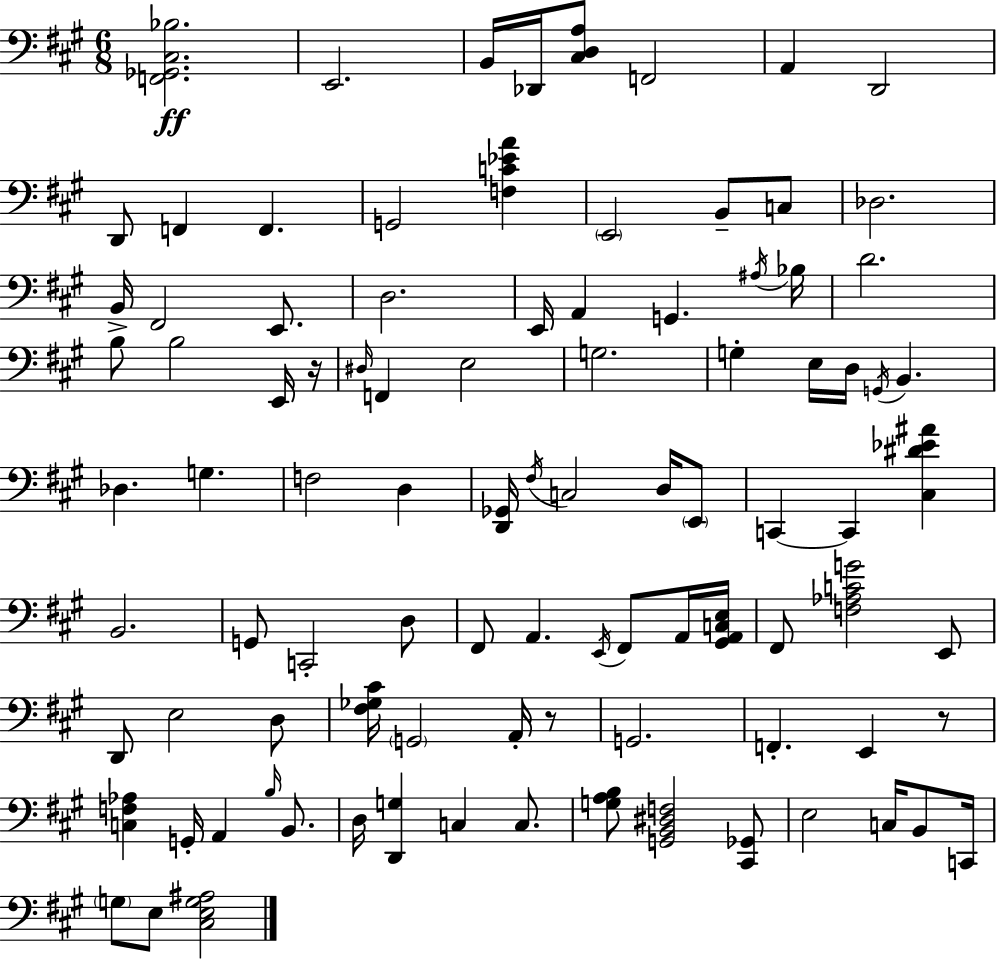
{
  \clef bass
  \numericTimeSignature
  \time 6/8
  \key a \major
  <f, ges, cis bes>2.\ff | e,2. | b,16 des,16 <cis d a>8 f,2 | a,4 d,2 | \break d,8 f,4 f,4. | g,2 <f c' ees' a'>4 | \parenthesize e,2 b,8-- c8 | des2. | \break b,16-> fis,2 e,8. | d2. | e,16 a,4 g,4. \acciaccatura { ais16 } bes16 | d'2. | \break b8 b2 e,16 r16 | \grace { dis16 } f,4 e2 | g2. | g4-. e16 d16 \acciaccatura { g,16 } b,4. | \break des4. g4. | f2 d4 | <d, ges,>16 \acciaccatura { fis16 } c2 d16 \parenthesize e,8 | c,4~ c,4 <cis dis' ees' ais'>4 | \break b,2. | g,8 c,2-. d8 | fis,8 a,4. \acciaccatura { e,16 } fis,8 a,16 <gis, a, c e>16 | fis,8 <f aes c' g'>2 e,8 | \break d,8 e2 d8 | <fis ges cis'>16 \parenthesize g,2 a,16-. r8 | g,2. | f,4.-. e,4 r8 | \break <c f aes>4 g,16-. a,4 \grace { b16 } b,8. | d16 <d, g>4 c4 c8. | <g a b>8 <g, b, dis f>2 <cis, ges,>8 | e2 c16 b,8 c,16 | \break \parenthesize g8 e8 <cis e g ais>2 | \bar "|."
}